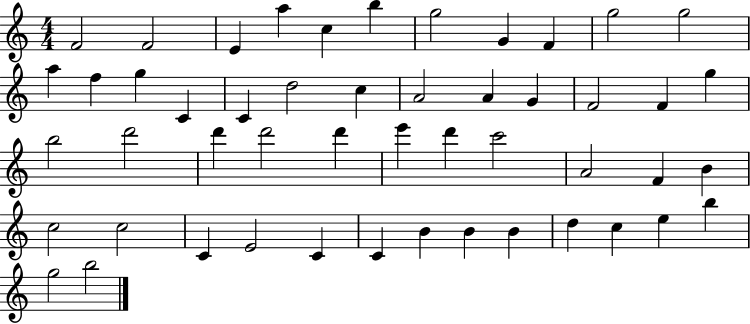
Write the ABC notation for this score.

X:1
T:
M:4/4
L:1/8
K:C
F4 F4 | E2 a2 c2 b2 | g4 G2 F2 | g4 g4 |
a2 f2 g2 C2 | C2 d4 c2 | A4 A2 G2 | F4 F2 g2 |
b4 d'4 | d'2 d'4 d'2 | e'2 d'2 c'4 | A4 F2 B2 |
c4 c4 | C2 E4 C2 | C2 B2 B2 B2 | d2 c2 e2 b2 |
g4 b4 |]